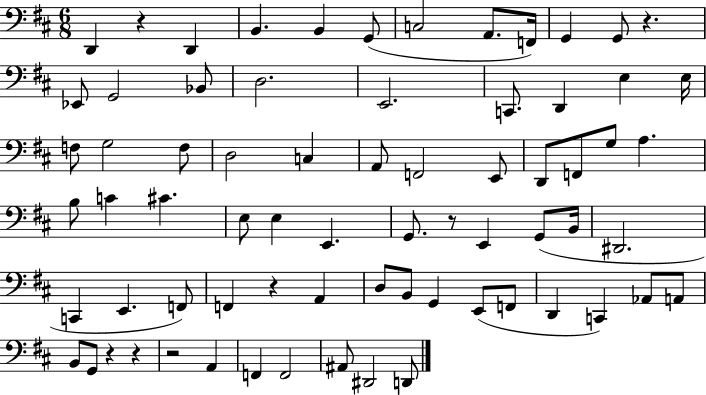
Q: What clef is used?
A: bass